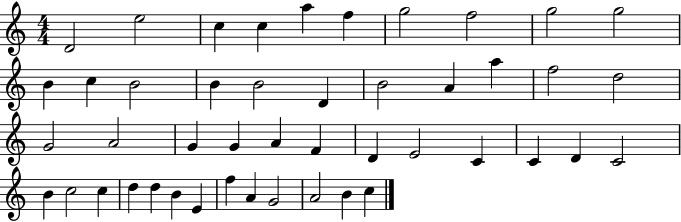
D4/h E5/h C5/q C5/q A5/q F5/q G5/h F5/h G5/h G5/h B4/q C5/q B4/h B4/q B4/h D4/q B4/h A4/q A5/q F5/h D5/h G4/h A4/h G4/q G4/q A4/q F4/q D4/q E4/h C4/q C4/q D4/q C4/h B4/q C5/h C5/q D5/q D5/q B4/q E4/q F5/q A4/q G4/h A4/h B4/q C5/q